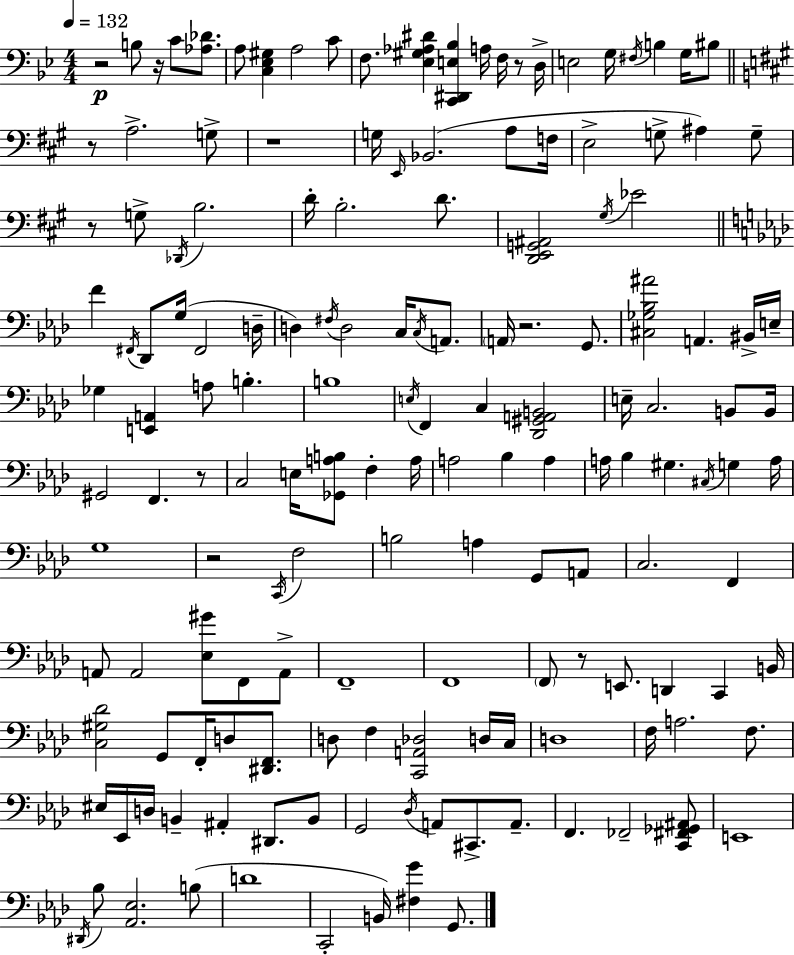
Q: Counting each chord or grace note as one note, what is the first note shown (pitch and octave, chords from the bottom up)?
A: B3